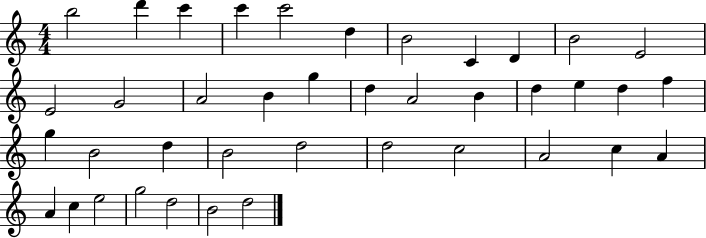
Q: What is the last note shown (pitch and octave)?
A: D5